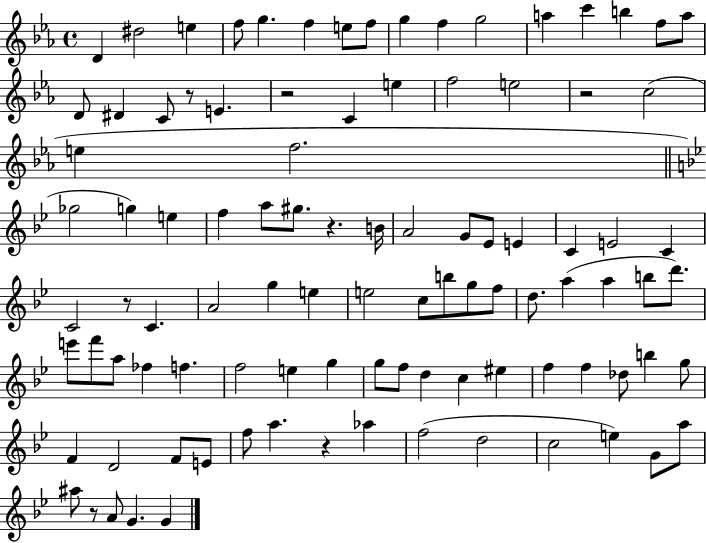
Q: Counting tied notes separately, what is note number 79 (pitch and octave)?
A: F5